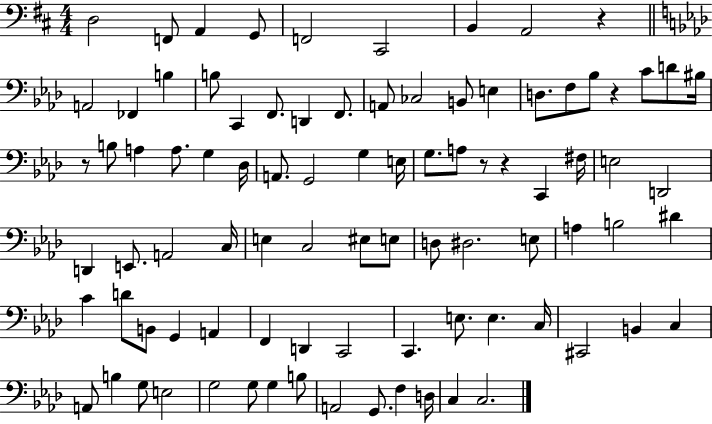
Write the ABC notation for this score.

X:1
T:
M:4/4
L:1/8
K:D clef=bass
D,4 =F,, A,,2 G,, | =F,,4 C,,4 | B,,2 A,,4 z2 ||
K:Ab clef=bass
=A,,4 _F,,2 =B,2 | =B, C,,2 F,,3/2 =D,,2 F,,3/2 | =A,, _C,4 =B,, =E,2 | =D,3/2 F, B, z2 C =D ^B,/2 |
z =B, =A,2 =A,3/2 G,2 D,/2 | =A,,3/2 G,,4 G,2 =E,/2 | G,3/2 =A, z z2 C,,2 ^F,/2 | =E,4 =D,,4 |
=D,,2 =E,,3/2 =A,,4 C,/2 | =E,2 C,4 ^E, =E, | =D, ^D,6 =E, | =A,2 =B,4 ^D2 |
C2 =D =B,, G,,2 =A,,2 | F,,2 =D,,2 C,,4 | C,,3 =E,3/2 =E,3 C,/2 | ^C,,4 =B,,2 =C,2 |
=A,, =B,2 G, =E,4 | G,4 G, G,2 =B, | =A,,4 G,,3/2 F,2 =D,/2 | C,2 C,6 |]